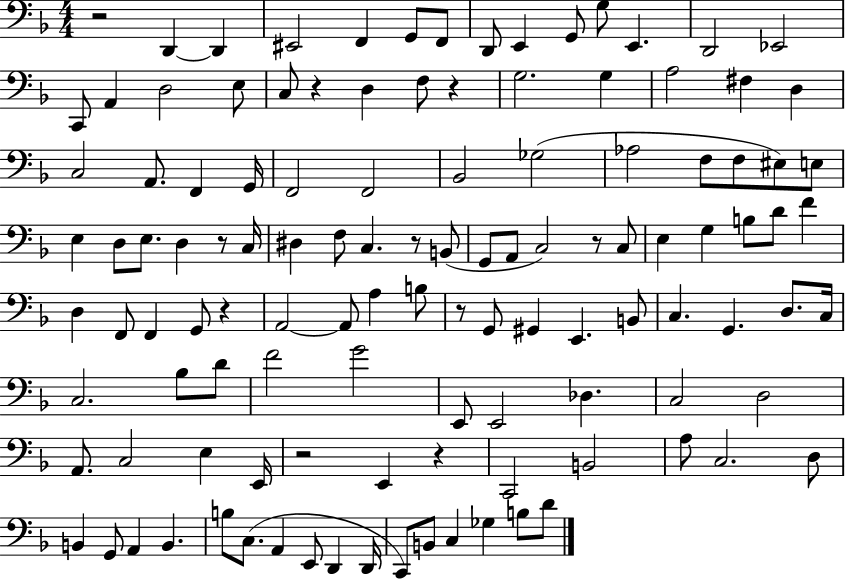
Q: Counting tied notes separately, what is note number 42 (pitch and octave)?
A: D3